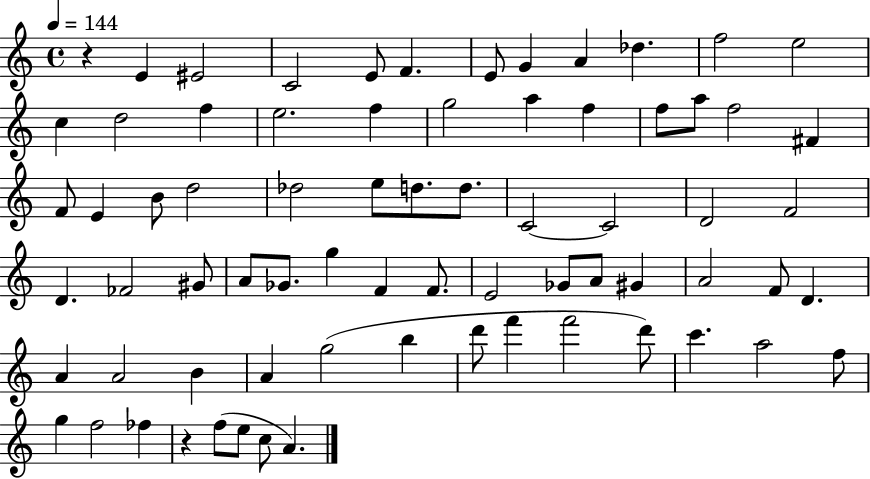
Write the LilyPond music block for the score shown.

{
  \clef treble
  \time 4/4
  \defaultTimeSignature
  \key c \major
  \tempo 4 = 144
  r4 e'4 eis'2 | c'2 e'8 f'4. | e'8 g'4 a'4 des''4. | f''2 e''2 | \break c''4 d''2 f''4 | e''2. f''4 | g''2 a''4 f''4 | f''8 a''8 f''2 fis'4 | \break f'8 e'4 b'8 d''2 | des''2 e''8 d''8. d''8. | c'2~ c'2 | d'2 f'2 | \break d'4. fes'2 gis'8 | a'8 ges'8. g''4 f'4 f'8. | e'2 ges'8 a'8 gis'4 | a'2 f'8 d'4. | \break a'4 a'2 b'4 | a'4 g''2( b''4 | d'''8 f'''4 f'''2 d'''8) | c'''4. a''2 f''8 | \break g''4 f''2 fes''4 | r4 f''8( e''8 c''8 a'4.) | \bar "|."
}